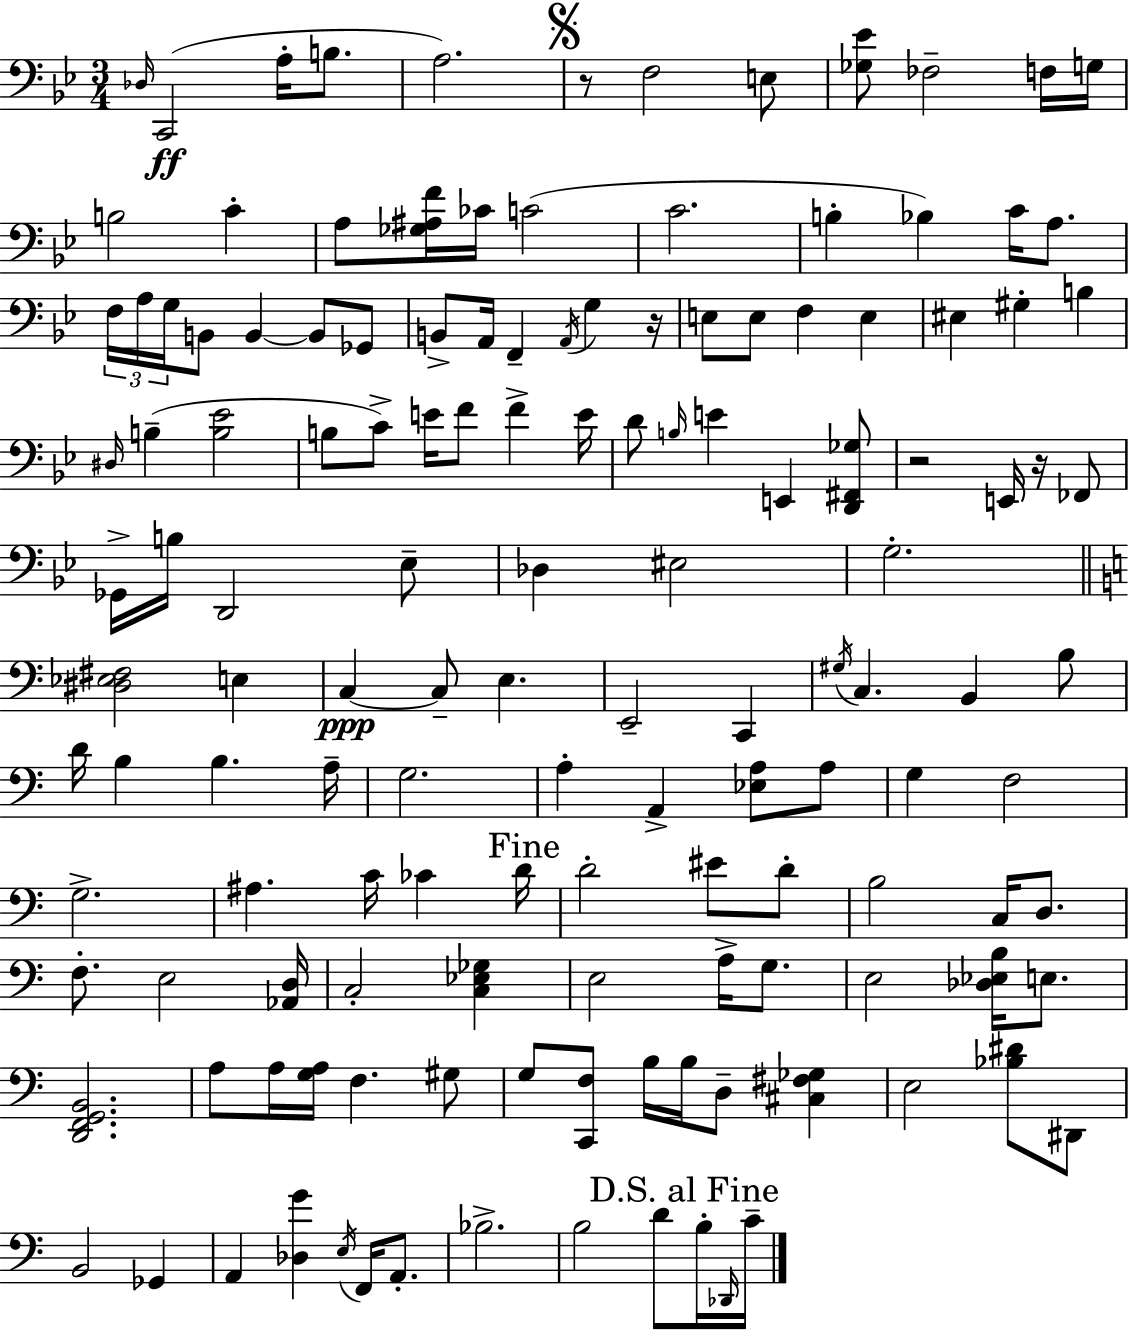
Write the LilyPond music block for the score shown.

{
  \clef bass
  \numericTimeSignature
  \time 3/4
  \key g \minor
  \grace { des16 }\ff c,2( a16-. b8. | a2.) | \mark \markup { \musicglyph "scripts.segno" } r8 f2 e8 | <ges ees'>8 fes2-- f16 g16 | \break b2 c'4-. | a8 <ges ais f'>16 ces'16 c'2( | c'2. | b4-. bes4) c'16 a8. | \break \tuplet 3/2 { f16 a16 g16 } b,8 b,4~ b,8 ges,8 | b,8-> a,16 f,4-- \acciaccatura { a,16 } g4 r16 | e8 e8 f4 e4 | eis4 gis4-. b4 | \break \grace { dis16 }( b4-- <b ees'>2 | b8 c'8->) e'16 f'8 f'4-> e'16 | d'8 \grace { b16 } e'4 e,4 <d, fis, ges>8 | r2 e,16 r16 fes,8 | \break ges,16-> b16 d,2 ees8-- | des4 eis2 | g2.-. | \bar "||" \break \key c \major <dis ees fis>2 e4 | c4~\ppp c8-- e4. | e,2-- c,4 | \acciaccatura { gis16 } c4. b,4 b8 | \break d'16 b4 b4. a16-- | g2. | a4-. a,4-> <ees a>8 a8 | g4 f2 | \break g2.-> | ais4. c'16 ces'4 d'16 | \once \override Score.RehearsalMark.break-visibility = #begin-of-line-invisible \once \override Score.RehearsalMark.self-alignment-X = #RIGHT \mark "Fine" d'2-. eis'8 d'8-. | b2 c16 d8. | \break f8.-. e2 <aes, d>16 | c2-. <c ees ges>4 | e2 a16-> g8. | e2 <des ees b>16 e8. | \break <d, f, g, b,>2. | a8 a16 <g a>16 f4. gis8 | g8 <c, f>8 b16 b16 d8-- <cis fis ges>4 | e2 <bes dis'>8 dis,8 | \break b,2 ges,4 | a,4 <des g'>4 \acciaccatura { e16 } f,16 a,8.-. | bes2.-> | b2 d'8 b16-. \grace { des,16 } c'16-- | \break \once \override Score.RehearsalMark.break-visibility = #begin-of-line-invisible \once \override Score.RehearsalMark.self-alignment-X = #RIGHT \mark "D.S. al Fine" \bar "|."
}